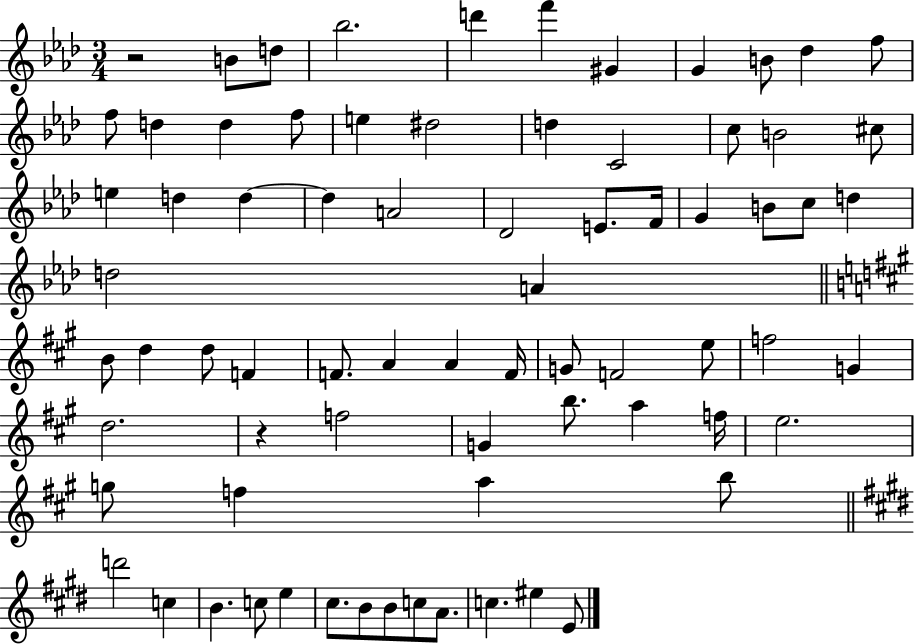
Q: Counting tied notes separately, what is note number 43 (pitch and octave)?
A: F4